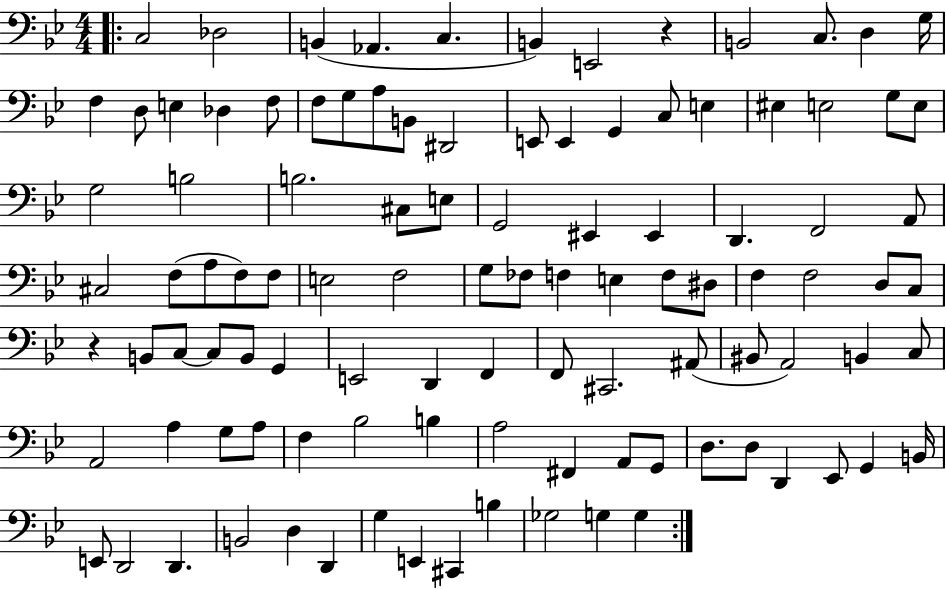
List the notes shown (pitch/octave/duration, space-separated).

C3/h Db3/h B2/q Ab2/q. C3/q. B2/q E2/h R/q B2/h C3/e. D3/q G3/s F3/q D3/e E3/q Db3/q F3/e F3/e G3/e A3/e B2/e D#2/h E2/e E2/q G2/q C3/e E3/q E#3/q E3/h G3/e E3/e G3/h B3/h B3/h. C#3/e E3/e G2/h E#2/q E#2/q D2/q. F2/h A2/e C#3/h F3/e A3/e F3/e F3/e E3/h F3/h G3/e Fb3/e F3/q E3/q F3/e D#3/e F3/q F3/h D3/e C3/e R/q B2/e C3/e C3/e B2/e G2/q E2/h D2/q F2/q F2/e C#2/h. A#2/e B#2/e A2/h B2/q C3/e A2/h A3/q G3/e A3/e F3/q Bb3/h B3/q A3/h F#2/q A2/e G2/e D3/e. D3/e D2/q Eb2/e G2/q B2/s E2/e D2/h D2/q. B2/h D3/q D2/q G3/q E2/q C#2/q B3/q Gb3/h G3/q G3/q